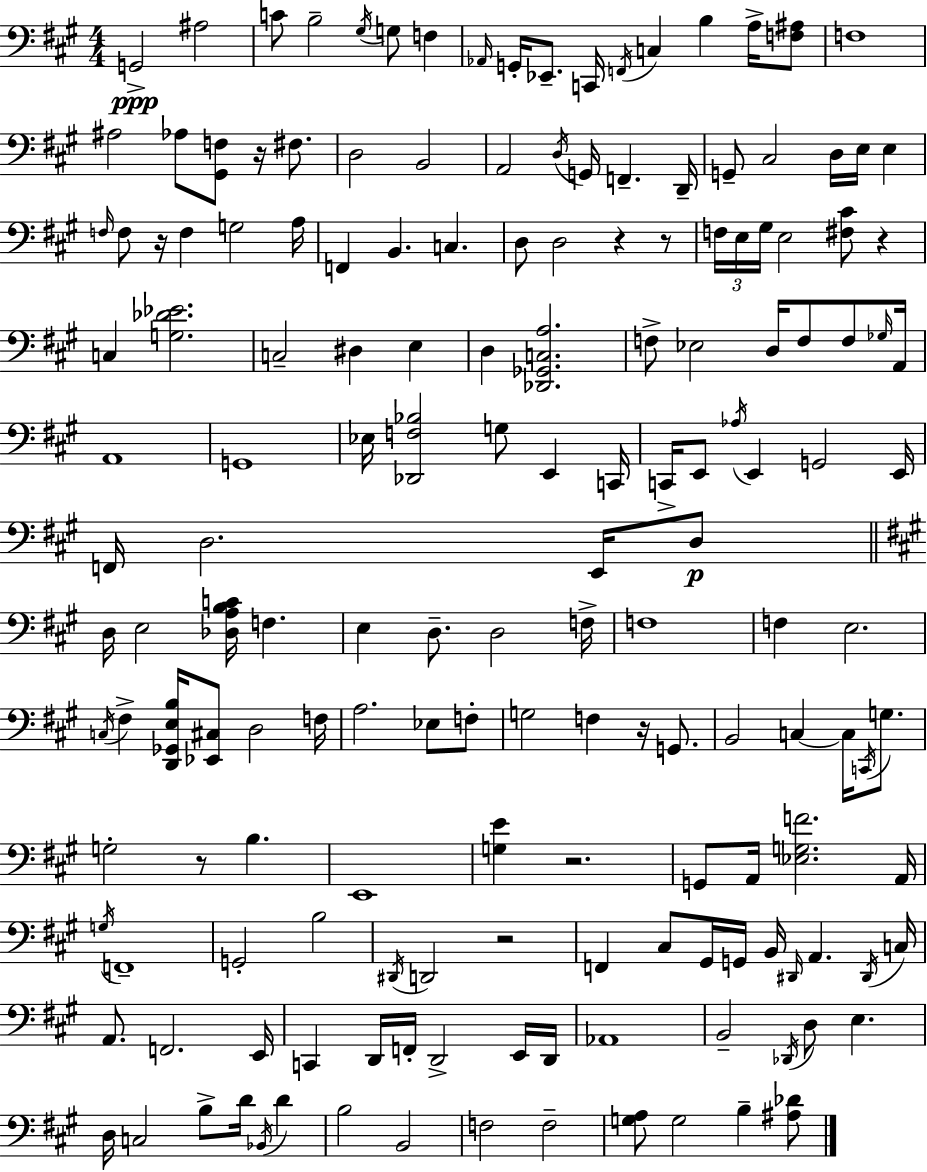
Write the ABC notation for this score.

X:1
T:
M:4/4
L:1/8
K:A clef=bass
!ppp!!accent!=G,,4 ^A,4 | =C !tenuto!B,4 {/G,/2} =G, =F,2 | {_A,,/2} .=G,,/2 !tenuto!_E,,3/2 =C,,/2 {/=F,,/2} =C,2 B,2 !accent!=A,/2 [=F,^A,] | =F,8 |
^A,4 _A, [G,,=F,] z/2 ^F,3/2 | D,4 B,,4 | A,,4 {/D,/2} =G,,/2 !tenuto!=F,,3 !tenuto!D,,/2 | !tenuto!=G,, C,4 D,/2 E,/2 E,2 |
{=F,/2} =F, z/2 =F,2 =G,4 A,/2 | =F,,2 B,,3 =C,3 | D, D,4 z2 z | (3=F,/2 E,/2 G,/2 E,4 [^F,C] z2 |
=C,2 [=G,_D_E]6 | !tenuto!=C,4 ^D,2 E,2 | D,2 [_D,,_G,,=C,A,]6 | !accent!=F, _E,4 D,/2 =F, =F, {_G,/2} A,,/2 |
A,,8 | =G,,8 | _E,/2 [_D,,=F,_B,]4 =G, =E,,2 =C,,/2 | !accent!=C,,/2 E,, {/_A,/2} E,,2 =G,,4 E,,/2 |
=F,,/2 D,6 E,,/2 !p!D, ||
K:A clef=bass
D,/2 E,4 [_D,A,B,=C]/2 =F,3 | E,2 !tenuto!D,3/2 D,4 !accent!=F,/2 | =F,8 | =F,2 E,6 |
{/=C,/2} !accent!F,2 [D,,_G,,E,B,]/2 [_E,,^C,] D,4 =F,/2 | A,6 _E, .=F, | =G,4 =F,2 z/2 =G,,3/2 | B,,4 =C,2- =C,/2 {/=C,,/2} =G,3/2 |
.=G,4 z B,3 | E,,8 | [=G,E]2 z6 | =G,, A,,/2 [_E,=G,=F]6 A,,/2 |
{/=G,/2} !tenuto!=F,,8 | .=G,,4 B,4 | {/^D,,/2} =D,,4 z4 | =F,,2 C, G,,/2 =G,,/2 B,,/2 {^D,,/2} A,,3 {/^D,,/2} =C,/2 |
A,,3/2 =F,,6 E,,/2 | =C,,2 D,,/2 .=F,,/2 !accent!D,,4 E,,/2 D,,/2 | _A,,8 | !tenuto!B,,4 {/_D,,/2} =D, E,3 |
D,/2 =C,4 !accent!B, D/2 {/_B,,/2} D2 | B,4 B,,4 | =F,4 !tenuto!=F,4 | [=G,A,] =G,4 !tenuto!B,2 [^A,_D] |]